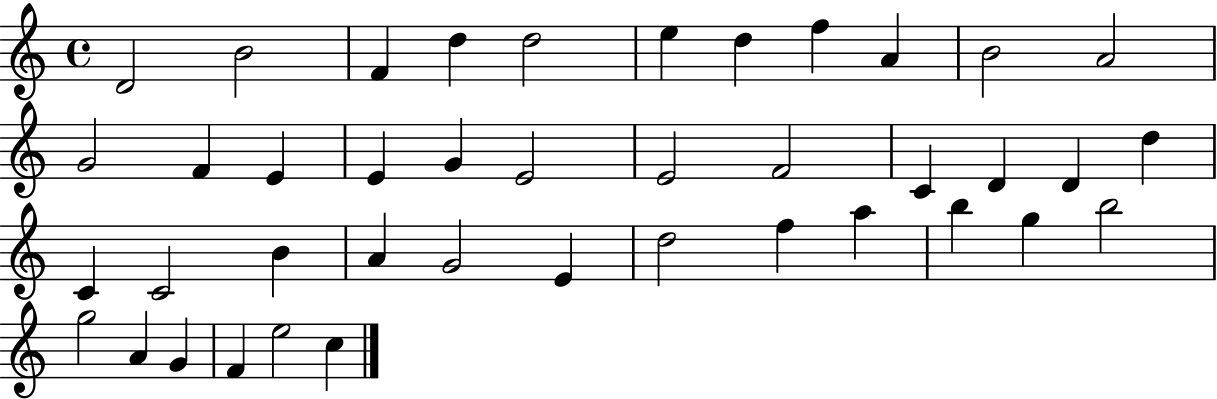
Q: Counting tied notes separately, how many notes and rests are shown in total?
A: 41